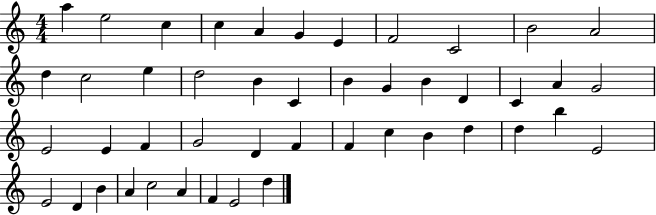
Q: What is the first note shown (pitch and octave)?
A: A5